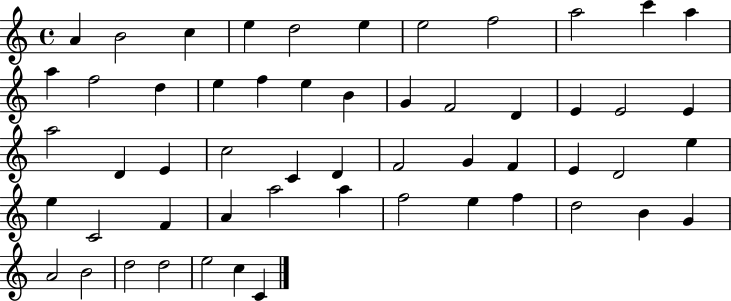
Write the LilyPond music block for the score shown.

{
  \clef treble
  \time 4/4
  \defaultTimeSignature
  \key c \major
  a'4 b'2 c''4 | e''4 d''2 e''4 | e''2 f''2 | a''2 c'''4 a''4 | \break a''4 f''2 d''4 | e''4 f''4 e''4 b'4 | g'4 f'2 d'4 | e'4 e'2 e'4 | \break a''2 d'4 e'4 | c''2 c'4 d'4 | f'2 g'4 f'4 | e'4 d'2 e''4 | \break e''4 c'2 f'4 | a'4 a''2 a''4 | f''2 e''4 f''4 | d''2 b'4 g'4 | \break a'2 b'2 | d''2 d''2 | e''2 c''4 c'4 | \bar "|."
}